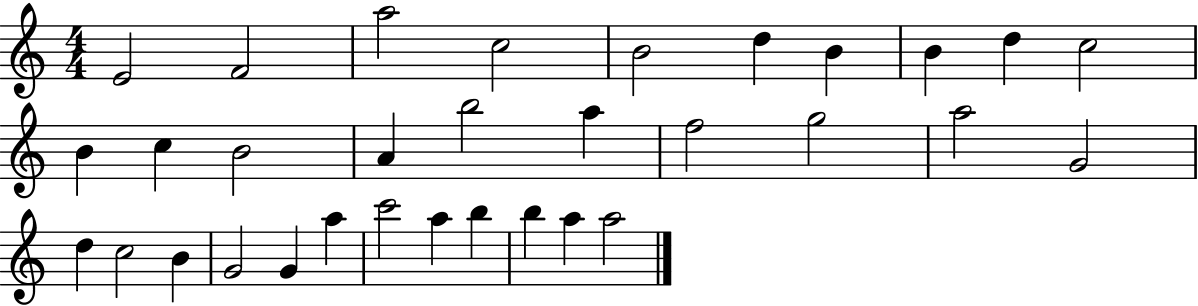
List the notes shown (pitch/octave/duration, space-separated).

E4/h F4/h A5/h C5/h B4/h D5/q B4/q B4/q D5/q C5/h B4/q C5/q B4/h A4/q B5/h A5/q F5/h G5/h A5/h G4/h D5/q C5/h B4/q G4/h G4/q A5/q C6/h A5/q B5/q B5/q A5/q A5/h